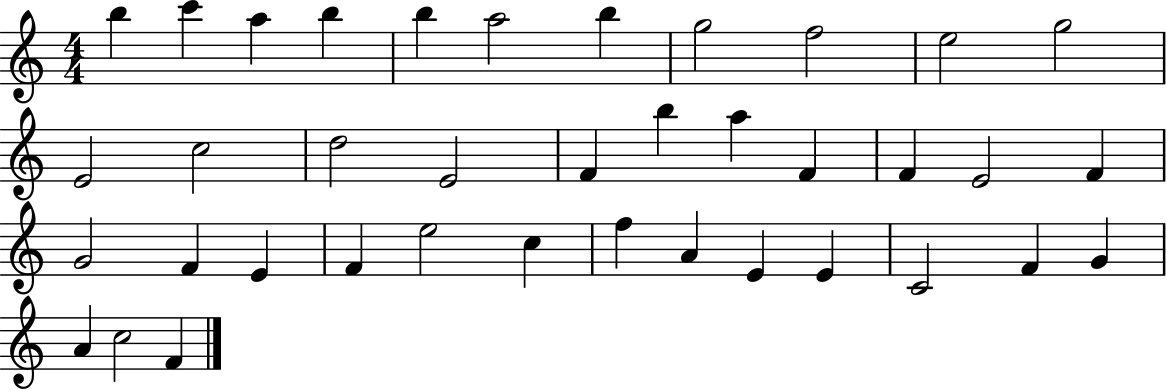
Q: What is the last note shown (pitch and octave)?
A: F4